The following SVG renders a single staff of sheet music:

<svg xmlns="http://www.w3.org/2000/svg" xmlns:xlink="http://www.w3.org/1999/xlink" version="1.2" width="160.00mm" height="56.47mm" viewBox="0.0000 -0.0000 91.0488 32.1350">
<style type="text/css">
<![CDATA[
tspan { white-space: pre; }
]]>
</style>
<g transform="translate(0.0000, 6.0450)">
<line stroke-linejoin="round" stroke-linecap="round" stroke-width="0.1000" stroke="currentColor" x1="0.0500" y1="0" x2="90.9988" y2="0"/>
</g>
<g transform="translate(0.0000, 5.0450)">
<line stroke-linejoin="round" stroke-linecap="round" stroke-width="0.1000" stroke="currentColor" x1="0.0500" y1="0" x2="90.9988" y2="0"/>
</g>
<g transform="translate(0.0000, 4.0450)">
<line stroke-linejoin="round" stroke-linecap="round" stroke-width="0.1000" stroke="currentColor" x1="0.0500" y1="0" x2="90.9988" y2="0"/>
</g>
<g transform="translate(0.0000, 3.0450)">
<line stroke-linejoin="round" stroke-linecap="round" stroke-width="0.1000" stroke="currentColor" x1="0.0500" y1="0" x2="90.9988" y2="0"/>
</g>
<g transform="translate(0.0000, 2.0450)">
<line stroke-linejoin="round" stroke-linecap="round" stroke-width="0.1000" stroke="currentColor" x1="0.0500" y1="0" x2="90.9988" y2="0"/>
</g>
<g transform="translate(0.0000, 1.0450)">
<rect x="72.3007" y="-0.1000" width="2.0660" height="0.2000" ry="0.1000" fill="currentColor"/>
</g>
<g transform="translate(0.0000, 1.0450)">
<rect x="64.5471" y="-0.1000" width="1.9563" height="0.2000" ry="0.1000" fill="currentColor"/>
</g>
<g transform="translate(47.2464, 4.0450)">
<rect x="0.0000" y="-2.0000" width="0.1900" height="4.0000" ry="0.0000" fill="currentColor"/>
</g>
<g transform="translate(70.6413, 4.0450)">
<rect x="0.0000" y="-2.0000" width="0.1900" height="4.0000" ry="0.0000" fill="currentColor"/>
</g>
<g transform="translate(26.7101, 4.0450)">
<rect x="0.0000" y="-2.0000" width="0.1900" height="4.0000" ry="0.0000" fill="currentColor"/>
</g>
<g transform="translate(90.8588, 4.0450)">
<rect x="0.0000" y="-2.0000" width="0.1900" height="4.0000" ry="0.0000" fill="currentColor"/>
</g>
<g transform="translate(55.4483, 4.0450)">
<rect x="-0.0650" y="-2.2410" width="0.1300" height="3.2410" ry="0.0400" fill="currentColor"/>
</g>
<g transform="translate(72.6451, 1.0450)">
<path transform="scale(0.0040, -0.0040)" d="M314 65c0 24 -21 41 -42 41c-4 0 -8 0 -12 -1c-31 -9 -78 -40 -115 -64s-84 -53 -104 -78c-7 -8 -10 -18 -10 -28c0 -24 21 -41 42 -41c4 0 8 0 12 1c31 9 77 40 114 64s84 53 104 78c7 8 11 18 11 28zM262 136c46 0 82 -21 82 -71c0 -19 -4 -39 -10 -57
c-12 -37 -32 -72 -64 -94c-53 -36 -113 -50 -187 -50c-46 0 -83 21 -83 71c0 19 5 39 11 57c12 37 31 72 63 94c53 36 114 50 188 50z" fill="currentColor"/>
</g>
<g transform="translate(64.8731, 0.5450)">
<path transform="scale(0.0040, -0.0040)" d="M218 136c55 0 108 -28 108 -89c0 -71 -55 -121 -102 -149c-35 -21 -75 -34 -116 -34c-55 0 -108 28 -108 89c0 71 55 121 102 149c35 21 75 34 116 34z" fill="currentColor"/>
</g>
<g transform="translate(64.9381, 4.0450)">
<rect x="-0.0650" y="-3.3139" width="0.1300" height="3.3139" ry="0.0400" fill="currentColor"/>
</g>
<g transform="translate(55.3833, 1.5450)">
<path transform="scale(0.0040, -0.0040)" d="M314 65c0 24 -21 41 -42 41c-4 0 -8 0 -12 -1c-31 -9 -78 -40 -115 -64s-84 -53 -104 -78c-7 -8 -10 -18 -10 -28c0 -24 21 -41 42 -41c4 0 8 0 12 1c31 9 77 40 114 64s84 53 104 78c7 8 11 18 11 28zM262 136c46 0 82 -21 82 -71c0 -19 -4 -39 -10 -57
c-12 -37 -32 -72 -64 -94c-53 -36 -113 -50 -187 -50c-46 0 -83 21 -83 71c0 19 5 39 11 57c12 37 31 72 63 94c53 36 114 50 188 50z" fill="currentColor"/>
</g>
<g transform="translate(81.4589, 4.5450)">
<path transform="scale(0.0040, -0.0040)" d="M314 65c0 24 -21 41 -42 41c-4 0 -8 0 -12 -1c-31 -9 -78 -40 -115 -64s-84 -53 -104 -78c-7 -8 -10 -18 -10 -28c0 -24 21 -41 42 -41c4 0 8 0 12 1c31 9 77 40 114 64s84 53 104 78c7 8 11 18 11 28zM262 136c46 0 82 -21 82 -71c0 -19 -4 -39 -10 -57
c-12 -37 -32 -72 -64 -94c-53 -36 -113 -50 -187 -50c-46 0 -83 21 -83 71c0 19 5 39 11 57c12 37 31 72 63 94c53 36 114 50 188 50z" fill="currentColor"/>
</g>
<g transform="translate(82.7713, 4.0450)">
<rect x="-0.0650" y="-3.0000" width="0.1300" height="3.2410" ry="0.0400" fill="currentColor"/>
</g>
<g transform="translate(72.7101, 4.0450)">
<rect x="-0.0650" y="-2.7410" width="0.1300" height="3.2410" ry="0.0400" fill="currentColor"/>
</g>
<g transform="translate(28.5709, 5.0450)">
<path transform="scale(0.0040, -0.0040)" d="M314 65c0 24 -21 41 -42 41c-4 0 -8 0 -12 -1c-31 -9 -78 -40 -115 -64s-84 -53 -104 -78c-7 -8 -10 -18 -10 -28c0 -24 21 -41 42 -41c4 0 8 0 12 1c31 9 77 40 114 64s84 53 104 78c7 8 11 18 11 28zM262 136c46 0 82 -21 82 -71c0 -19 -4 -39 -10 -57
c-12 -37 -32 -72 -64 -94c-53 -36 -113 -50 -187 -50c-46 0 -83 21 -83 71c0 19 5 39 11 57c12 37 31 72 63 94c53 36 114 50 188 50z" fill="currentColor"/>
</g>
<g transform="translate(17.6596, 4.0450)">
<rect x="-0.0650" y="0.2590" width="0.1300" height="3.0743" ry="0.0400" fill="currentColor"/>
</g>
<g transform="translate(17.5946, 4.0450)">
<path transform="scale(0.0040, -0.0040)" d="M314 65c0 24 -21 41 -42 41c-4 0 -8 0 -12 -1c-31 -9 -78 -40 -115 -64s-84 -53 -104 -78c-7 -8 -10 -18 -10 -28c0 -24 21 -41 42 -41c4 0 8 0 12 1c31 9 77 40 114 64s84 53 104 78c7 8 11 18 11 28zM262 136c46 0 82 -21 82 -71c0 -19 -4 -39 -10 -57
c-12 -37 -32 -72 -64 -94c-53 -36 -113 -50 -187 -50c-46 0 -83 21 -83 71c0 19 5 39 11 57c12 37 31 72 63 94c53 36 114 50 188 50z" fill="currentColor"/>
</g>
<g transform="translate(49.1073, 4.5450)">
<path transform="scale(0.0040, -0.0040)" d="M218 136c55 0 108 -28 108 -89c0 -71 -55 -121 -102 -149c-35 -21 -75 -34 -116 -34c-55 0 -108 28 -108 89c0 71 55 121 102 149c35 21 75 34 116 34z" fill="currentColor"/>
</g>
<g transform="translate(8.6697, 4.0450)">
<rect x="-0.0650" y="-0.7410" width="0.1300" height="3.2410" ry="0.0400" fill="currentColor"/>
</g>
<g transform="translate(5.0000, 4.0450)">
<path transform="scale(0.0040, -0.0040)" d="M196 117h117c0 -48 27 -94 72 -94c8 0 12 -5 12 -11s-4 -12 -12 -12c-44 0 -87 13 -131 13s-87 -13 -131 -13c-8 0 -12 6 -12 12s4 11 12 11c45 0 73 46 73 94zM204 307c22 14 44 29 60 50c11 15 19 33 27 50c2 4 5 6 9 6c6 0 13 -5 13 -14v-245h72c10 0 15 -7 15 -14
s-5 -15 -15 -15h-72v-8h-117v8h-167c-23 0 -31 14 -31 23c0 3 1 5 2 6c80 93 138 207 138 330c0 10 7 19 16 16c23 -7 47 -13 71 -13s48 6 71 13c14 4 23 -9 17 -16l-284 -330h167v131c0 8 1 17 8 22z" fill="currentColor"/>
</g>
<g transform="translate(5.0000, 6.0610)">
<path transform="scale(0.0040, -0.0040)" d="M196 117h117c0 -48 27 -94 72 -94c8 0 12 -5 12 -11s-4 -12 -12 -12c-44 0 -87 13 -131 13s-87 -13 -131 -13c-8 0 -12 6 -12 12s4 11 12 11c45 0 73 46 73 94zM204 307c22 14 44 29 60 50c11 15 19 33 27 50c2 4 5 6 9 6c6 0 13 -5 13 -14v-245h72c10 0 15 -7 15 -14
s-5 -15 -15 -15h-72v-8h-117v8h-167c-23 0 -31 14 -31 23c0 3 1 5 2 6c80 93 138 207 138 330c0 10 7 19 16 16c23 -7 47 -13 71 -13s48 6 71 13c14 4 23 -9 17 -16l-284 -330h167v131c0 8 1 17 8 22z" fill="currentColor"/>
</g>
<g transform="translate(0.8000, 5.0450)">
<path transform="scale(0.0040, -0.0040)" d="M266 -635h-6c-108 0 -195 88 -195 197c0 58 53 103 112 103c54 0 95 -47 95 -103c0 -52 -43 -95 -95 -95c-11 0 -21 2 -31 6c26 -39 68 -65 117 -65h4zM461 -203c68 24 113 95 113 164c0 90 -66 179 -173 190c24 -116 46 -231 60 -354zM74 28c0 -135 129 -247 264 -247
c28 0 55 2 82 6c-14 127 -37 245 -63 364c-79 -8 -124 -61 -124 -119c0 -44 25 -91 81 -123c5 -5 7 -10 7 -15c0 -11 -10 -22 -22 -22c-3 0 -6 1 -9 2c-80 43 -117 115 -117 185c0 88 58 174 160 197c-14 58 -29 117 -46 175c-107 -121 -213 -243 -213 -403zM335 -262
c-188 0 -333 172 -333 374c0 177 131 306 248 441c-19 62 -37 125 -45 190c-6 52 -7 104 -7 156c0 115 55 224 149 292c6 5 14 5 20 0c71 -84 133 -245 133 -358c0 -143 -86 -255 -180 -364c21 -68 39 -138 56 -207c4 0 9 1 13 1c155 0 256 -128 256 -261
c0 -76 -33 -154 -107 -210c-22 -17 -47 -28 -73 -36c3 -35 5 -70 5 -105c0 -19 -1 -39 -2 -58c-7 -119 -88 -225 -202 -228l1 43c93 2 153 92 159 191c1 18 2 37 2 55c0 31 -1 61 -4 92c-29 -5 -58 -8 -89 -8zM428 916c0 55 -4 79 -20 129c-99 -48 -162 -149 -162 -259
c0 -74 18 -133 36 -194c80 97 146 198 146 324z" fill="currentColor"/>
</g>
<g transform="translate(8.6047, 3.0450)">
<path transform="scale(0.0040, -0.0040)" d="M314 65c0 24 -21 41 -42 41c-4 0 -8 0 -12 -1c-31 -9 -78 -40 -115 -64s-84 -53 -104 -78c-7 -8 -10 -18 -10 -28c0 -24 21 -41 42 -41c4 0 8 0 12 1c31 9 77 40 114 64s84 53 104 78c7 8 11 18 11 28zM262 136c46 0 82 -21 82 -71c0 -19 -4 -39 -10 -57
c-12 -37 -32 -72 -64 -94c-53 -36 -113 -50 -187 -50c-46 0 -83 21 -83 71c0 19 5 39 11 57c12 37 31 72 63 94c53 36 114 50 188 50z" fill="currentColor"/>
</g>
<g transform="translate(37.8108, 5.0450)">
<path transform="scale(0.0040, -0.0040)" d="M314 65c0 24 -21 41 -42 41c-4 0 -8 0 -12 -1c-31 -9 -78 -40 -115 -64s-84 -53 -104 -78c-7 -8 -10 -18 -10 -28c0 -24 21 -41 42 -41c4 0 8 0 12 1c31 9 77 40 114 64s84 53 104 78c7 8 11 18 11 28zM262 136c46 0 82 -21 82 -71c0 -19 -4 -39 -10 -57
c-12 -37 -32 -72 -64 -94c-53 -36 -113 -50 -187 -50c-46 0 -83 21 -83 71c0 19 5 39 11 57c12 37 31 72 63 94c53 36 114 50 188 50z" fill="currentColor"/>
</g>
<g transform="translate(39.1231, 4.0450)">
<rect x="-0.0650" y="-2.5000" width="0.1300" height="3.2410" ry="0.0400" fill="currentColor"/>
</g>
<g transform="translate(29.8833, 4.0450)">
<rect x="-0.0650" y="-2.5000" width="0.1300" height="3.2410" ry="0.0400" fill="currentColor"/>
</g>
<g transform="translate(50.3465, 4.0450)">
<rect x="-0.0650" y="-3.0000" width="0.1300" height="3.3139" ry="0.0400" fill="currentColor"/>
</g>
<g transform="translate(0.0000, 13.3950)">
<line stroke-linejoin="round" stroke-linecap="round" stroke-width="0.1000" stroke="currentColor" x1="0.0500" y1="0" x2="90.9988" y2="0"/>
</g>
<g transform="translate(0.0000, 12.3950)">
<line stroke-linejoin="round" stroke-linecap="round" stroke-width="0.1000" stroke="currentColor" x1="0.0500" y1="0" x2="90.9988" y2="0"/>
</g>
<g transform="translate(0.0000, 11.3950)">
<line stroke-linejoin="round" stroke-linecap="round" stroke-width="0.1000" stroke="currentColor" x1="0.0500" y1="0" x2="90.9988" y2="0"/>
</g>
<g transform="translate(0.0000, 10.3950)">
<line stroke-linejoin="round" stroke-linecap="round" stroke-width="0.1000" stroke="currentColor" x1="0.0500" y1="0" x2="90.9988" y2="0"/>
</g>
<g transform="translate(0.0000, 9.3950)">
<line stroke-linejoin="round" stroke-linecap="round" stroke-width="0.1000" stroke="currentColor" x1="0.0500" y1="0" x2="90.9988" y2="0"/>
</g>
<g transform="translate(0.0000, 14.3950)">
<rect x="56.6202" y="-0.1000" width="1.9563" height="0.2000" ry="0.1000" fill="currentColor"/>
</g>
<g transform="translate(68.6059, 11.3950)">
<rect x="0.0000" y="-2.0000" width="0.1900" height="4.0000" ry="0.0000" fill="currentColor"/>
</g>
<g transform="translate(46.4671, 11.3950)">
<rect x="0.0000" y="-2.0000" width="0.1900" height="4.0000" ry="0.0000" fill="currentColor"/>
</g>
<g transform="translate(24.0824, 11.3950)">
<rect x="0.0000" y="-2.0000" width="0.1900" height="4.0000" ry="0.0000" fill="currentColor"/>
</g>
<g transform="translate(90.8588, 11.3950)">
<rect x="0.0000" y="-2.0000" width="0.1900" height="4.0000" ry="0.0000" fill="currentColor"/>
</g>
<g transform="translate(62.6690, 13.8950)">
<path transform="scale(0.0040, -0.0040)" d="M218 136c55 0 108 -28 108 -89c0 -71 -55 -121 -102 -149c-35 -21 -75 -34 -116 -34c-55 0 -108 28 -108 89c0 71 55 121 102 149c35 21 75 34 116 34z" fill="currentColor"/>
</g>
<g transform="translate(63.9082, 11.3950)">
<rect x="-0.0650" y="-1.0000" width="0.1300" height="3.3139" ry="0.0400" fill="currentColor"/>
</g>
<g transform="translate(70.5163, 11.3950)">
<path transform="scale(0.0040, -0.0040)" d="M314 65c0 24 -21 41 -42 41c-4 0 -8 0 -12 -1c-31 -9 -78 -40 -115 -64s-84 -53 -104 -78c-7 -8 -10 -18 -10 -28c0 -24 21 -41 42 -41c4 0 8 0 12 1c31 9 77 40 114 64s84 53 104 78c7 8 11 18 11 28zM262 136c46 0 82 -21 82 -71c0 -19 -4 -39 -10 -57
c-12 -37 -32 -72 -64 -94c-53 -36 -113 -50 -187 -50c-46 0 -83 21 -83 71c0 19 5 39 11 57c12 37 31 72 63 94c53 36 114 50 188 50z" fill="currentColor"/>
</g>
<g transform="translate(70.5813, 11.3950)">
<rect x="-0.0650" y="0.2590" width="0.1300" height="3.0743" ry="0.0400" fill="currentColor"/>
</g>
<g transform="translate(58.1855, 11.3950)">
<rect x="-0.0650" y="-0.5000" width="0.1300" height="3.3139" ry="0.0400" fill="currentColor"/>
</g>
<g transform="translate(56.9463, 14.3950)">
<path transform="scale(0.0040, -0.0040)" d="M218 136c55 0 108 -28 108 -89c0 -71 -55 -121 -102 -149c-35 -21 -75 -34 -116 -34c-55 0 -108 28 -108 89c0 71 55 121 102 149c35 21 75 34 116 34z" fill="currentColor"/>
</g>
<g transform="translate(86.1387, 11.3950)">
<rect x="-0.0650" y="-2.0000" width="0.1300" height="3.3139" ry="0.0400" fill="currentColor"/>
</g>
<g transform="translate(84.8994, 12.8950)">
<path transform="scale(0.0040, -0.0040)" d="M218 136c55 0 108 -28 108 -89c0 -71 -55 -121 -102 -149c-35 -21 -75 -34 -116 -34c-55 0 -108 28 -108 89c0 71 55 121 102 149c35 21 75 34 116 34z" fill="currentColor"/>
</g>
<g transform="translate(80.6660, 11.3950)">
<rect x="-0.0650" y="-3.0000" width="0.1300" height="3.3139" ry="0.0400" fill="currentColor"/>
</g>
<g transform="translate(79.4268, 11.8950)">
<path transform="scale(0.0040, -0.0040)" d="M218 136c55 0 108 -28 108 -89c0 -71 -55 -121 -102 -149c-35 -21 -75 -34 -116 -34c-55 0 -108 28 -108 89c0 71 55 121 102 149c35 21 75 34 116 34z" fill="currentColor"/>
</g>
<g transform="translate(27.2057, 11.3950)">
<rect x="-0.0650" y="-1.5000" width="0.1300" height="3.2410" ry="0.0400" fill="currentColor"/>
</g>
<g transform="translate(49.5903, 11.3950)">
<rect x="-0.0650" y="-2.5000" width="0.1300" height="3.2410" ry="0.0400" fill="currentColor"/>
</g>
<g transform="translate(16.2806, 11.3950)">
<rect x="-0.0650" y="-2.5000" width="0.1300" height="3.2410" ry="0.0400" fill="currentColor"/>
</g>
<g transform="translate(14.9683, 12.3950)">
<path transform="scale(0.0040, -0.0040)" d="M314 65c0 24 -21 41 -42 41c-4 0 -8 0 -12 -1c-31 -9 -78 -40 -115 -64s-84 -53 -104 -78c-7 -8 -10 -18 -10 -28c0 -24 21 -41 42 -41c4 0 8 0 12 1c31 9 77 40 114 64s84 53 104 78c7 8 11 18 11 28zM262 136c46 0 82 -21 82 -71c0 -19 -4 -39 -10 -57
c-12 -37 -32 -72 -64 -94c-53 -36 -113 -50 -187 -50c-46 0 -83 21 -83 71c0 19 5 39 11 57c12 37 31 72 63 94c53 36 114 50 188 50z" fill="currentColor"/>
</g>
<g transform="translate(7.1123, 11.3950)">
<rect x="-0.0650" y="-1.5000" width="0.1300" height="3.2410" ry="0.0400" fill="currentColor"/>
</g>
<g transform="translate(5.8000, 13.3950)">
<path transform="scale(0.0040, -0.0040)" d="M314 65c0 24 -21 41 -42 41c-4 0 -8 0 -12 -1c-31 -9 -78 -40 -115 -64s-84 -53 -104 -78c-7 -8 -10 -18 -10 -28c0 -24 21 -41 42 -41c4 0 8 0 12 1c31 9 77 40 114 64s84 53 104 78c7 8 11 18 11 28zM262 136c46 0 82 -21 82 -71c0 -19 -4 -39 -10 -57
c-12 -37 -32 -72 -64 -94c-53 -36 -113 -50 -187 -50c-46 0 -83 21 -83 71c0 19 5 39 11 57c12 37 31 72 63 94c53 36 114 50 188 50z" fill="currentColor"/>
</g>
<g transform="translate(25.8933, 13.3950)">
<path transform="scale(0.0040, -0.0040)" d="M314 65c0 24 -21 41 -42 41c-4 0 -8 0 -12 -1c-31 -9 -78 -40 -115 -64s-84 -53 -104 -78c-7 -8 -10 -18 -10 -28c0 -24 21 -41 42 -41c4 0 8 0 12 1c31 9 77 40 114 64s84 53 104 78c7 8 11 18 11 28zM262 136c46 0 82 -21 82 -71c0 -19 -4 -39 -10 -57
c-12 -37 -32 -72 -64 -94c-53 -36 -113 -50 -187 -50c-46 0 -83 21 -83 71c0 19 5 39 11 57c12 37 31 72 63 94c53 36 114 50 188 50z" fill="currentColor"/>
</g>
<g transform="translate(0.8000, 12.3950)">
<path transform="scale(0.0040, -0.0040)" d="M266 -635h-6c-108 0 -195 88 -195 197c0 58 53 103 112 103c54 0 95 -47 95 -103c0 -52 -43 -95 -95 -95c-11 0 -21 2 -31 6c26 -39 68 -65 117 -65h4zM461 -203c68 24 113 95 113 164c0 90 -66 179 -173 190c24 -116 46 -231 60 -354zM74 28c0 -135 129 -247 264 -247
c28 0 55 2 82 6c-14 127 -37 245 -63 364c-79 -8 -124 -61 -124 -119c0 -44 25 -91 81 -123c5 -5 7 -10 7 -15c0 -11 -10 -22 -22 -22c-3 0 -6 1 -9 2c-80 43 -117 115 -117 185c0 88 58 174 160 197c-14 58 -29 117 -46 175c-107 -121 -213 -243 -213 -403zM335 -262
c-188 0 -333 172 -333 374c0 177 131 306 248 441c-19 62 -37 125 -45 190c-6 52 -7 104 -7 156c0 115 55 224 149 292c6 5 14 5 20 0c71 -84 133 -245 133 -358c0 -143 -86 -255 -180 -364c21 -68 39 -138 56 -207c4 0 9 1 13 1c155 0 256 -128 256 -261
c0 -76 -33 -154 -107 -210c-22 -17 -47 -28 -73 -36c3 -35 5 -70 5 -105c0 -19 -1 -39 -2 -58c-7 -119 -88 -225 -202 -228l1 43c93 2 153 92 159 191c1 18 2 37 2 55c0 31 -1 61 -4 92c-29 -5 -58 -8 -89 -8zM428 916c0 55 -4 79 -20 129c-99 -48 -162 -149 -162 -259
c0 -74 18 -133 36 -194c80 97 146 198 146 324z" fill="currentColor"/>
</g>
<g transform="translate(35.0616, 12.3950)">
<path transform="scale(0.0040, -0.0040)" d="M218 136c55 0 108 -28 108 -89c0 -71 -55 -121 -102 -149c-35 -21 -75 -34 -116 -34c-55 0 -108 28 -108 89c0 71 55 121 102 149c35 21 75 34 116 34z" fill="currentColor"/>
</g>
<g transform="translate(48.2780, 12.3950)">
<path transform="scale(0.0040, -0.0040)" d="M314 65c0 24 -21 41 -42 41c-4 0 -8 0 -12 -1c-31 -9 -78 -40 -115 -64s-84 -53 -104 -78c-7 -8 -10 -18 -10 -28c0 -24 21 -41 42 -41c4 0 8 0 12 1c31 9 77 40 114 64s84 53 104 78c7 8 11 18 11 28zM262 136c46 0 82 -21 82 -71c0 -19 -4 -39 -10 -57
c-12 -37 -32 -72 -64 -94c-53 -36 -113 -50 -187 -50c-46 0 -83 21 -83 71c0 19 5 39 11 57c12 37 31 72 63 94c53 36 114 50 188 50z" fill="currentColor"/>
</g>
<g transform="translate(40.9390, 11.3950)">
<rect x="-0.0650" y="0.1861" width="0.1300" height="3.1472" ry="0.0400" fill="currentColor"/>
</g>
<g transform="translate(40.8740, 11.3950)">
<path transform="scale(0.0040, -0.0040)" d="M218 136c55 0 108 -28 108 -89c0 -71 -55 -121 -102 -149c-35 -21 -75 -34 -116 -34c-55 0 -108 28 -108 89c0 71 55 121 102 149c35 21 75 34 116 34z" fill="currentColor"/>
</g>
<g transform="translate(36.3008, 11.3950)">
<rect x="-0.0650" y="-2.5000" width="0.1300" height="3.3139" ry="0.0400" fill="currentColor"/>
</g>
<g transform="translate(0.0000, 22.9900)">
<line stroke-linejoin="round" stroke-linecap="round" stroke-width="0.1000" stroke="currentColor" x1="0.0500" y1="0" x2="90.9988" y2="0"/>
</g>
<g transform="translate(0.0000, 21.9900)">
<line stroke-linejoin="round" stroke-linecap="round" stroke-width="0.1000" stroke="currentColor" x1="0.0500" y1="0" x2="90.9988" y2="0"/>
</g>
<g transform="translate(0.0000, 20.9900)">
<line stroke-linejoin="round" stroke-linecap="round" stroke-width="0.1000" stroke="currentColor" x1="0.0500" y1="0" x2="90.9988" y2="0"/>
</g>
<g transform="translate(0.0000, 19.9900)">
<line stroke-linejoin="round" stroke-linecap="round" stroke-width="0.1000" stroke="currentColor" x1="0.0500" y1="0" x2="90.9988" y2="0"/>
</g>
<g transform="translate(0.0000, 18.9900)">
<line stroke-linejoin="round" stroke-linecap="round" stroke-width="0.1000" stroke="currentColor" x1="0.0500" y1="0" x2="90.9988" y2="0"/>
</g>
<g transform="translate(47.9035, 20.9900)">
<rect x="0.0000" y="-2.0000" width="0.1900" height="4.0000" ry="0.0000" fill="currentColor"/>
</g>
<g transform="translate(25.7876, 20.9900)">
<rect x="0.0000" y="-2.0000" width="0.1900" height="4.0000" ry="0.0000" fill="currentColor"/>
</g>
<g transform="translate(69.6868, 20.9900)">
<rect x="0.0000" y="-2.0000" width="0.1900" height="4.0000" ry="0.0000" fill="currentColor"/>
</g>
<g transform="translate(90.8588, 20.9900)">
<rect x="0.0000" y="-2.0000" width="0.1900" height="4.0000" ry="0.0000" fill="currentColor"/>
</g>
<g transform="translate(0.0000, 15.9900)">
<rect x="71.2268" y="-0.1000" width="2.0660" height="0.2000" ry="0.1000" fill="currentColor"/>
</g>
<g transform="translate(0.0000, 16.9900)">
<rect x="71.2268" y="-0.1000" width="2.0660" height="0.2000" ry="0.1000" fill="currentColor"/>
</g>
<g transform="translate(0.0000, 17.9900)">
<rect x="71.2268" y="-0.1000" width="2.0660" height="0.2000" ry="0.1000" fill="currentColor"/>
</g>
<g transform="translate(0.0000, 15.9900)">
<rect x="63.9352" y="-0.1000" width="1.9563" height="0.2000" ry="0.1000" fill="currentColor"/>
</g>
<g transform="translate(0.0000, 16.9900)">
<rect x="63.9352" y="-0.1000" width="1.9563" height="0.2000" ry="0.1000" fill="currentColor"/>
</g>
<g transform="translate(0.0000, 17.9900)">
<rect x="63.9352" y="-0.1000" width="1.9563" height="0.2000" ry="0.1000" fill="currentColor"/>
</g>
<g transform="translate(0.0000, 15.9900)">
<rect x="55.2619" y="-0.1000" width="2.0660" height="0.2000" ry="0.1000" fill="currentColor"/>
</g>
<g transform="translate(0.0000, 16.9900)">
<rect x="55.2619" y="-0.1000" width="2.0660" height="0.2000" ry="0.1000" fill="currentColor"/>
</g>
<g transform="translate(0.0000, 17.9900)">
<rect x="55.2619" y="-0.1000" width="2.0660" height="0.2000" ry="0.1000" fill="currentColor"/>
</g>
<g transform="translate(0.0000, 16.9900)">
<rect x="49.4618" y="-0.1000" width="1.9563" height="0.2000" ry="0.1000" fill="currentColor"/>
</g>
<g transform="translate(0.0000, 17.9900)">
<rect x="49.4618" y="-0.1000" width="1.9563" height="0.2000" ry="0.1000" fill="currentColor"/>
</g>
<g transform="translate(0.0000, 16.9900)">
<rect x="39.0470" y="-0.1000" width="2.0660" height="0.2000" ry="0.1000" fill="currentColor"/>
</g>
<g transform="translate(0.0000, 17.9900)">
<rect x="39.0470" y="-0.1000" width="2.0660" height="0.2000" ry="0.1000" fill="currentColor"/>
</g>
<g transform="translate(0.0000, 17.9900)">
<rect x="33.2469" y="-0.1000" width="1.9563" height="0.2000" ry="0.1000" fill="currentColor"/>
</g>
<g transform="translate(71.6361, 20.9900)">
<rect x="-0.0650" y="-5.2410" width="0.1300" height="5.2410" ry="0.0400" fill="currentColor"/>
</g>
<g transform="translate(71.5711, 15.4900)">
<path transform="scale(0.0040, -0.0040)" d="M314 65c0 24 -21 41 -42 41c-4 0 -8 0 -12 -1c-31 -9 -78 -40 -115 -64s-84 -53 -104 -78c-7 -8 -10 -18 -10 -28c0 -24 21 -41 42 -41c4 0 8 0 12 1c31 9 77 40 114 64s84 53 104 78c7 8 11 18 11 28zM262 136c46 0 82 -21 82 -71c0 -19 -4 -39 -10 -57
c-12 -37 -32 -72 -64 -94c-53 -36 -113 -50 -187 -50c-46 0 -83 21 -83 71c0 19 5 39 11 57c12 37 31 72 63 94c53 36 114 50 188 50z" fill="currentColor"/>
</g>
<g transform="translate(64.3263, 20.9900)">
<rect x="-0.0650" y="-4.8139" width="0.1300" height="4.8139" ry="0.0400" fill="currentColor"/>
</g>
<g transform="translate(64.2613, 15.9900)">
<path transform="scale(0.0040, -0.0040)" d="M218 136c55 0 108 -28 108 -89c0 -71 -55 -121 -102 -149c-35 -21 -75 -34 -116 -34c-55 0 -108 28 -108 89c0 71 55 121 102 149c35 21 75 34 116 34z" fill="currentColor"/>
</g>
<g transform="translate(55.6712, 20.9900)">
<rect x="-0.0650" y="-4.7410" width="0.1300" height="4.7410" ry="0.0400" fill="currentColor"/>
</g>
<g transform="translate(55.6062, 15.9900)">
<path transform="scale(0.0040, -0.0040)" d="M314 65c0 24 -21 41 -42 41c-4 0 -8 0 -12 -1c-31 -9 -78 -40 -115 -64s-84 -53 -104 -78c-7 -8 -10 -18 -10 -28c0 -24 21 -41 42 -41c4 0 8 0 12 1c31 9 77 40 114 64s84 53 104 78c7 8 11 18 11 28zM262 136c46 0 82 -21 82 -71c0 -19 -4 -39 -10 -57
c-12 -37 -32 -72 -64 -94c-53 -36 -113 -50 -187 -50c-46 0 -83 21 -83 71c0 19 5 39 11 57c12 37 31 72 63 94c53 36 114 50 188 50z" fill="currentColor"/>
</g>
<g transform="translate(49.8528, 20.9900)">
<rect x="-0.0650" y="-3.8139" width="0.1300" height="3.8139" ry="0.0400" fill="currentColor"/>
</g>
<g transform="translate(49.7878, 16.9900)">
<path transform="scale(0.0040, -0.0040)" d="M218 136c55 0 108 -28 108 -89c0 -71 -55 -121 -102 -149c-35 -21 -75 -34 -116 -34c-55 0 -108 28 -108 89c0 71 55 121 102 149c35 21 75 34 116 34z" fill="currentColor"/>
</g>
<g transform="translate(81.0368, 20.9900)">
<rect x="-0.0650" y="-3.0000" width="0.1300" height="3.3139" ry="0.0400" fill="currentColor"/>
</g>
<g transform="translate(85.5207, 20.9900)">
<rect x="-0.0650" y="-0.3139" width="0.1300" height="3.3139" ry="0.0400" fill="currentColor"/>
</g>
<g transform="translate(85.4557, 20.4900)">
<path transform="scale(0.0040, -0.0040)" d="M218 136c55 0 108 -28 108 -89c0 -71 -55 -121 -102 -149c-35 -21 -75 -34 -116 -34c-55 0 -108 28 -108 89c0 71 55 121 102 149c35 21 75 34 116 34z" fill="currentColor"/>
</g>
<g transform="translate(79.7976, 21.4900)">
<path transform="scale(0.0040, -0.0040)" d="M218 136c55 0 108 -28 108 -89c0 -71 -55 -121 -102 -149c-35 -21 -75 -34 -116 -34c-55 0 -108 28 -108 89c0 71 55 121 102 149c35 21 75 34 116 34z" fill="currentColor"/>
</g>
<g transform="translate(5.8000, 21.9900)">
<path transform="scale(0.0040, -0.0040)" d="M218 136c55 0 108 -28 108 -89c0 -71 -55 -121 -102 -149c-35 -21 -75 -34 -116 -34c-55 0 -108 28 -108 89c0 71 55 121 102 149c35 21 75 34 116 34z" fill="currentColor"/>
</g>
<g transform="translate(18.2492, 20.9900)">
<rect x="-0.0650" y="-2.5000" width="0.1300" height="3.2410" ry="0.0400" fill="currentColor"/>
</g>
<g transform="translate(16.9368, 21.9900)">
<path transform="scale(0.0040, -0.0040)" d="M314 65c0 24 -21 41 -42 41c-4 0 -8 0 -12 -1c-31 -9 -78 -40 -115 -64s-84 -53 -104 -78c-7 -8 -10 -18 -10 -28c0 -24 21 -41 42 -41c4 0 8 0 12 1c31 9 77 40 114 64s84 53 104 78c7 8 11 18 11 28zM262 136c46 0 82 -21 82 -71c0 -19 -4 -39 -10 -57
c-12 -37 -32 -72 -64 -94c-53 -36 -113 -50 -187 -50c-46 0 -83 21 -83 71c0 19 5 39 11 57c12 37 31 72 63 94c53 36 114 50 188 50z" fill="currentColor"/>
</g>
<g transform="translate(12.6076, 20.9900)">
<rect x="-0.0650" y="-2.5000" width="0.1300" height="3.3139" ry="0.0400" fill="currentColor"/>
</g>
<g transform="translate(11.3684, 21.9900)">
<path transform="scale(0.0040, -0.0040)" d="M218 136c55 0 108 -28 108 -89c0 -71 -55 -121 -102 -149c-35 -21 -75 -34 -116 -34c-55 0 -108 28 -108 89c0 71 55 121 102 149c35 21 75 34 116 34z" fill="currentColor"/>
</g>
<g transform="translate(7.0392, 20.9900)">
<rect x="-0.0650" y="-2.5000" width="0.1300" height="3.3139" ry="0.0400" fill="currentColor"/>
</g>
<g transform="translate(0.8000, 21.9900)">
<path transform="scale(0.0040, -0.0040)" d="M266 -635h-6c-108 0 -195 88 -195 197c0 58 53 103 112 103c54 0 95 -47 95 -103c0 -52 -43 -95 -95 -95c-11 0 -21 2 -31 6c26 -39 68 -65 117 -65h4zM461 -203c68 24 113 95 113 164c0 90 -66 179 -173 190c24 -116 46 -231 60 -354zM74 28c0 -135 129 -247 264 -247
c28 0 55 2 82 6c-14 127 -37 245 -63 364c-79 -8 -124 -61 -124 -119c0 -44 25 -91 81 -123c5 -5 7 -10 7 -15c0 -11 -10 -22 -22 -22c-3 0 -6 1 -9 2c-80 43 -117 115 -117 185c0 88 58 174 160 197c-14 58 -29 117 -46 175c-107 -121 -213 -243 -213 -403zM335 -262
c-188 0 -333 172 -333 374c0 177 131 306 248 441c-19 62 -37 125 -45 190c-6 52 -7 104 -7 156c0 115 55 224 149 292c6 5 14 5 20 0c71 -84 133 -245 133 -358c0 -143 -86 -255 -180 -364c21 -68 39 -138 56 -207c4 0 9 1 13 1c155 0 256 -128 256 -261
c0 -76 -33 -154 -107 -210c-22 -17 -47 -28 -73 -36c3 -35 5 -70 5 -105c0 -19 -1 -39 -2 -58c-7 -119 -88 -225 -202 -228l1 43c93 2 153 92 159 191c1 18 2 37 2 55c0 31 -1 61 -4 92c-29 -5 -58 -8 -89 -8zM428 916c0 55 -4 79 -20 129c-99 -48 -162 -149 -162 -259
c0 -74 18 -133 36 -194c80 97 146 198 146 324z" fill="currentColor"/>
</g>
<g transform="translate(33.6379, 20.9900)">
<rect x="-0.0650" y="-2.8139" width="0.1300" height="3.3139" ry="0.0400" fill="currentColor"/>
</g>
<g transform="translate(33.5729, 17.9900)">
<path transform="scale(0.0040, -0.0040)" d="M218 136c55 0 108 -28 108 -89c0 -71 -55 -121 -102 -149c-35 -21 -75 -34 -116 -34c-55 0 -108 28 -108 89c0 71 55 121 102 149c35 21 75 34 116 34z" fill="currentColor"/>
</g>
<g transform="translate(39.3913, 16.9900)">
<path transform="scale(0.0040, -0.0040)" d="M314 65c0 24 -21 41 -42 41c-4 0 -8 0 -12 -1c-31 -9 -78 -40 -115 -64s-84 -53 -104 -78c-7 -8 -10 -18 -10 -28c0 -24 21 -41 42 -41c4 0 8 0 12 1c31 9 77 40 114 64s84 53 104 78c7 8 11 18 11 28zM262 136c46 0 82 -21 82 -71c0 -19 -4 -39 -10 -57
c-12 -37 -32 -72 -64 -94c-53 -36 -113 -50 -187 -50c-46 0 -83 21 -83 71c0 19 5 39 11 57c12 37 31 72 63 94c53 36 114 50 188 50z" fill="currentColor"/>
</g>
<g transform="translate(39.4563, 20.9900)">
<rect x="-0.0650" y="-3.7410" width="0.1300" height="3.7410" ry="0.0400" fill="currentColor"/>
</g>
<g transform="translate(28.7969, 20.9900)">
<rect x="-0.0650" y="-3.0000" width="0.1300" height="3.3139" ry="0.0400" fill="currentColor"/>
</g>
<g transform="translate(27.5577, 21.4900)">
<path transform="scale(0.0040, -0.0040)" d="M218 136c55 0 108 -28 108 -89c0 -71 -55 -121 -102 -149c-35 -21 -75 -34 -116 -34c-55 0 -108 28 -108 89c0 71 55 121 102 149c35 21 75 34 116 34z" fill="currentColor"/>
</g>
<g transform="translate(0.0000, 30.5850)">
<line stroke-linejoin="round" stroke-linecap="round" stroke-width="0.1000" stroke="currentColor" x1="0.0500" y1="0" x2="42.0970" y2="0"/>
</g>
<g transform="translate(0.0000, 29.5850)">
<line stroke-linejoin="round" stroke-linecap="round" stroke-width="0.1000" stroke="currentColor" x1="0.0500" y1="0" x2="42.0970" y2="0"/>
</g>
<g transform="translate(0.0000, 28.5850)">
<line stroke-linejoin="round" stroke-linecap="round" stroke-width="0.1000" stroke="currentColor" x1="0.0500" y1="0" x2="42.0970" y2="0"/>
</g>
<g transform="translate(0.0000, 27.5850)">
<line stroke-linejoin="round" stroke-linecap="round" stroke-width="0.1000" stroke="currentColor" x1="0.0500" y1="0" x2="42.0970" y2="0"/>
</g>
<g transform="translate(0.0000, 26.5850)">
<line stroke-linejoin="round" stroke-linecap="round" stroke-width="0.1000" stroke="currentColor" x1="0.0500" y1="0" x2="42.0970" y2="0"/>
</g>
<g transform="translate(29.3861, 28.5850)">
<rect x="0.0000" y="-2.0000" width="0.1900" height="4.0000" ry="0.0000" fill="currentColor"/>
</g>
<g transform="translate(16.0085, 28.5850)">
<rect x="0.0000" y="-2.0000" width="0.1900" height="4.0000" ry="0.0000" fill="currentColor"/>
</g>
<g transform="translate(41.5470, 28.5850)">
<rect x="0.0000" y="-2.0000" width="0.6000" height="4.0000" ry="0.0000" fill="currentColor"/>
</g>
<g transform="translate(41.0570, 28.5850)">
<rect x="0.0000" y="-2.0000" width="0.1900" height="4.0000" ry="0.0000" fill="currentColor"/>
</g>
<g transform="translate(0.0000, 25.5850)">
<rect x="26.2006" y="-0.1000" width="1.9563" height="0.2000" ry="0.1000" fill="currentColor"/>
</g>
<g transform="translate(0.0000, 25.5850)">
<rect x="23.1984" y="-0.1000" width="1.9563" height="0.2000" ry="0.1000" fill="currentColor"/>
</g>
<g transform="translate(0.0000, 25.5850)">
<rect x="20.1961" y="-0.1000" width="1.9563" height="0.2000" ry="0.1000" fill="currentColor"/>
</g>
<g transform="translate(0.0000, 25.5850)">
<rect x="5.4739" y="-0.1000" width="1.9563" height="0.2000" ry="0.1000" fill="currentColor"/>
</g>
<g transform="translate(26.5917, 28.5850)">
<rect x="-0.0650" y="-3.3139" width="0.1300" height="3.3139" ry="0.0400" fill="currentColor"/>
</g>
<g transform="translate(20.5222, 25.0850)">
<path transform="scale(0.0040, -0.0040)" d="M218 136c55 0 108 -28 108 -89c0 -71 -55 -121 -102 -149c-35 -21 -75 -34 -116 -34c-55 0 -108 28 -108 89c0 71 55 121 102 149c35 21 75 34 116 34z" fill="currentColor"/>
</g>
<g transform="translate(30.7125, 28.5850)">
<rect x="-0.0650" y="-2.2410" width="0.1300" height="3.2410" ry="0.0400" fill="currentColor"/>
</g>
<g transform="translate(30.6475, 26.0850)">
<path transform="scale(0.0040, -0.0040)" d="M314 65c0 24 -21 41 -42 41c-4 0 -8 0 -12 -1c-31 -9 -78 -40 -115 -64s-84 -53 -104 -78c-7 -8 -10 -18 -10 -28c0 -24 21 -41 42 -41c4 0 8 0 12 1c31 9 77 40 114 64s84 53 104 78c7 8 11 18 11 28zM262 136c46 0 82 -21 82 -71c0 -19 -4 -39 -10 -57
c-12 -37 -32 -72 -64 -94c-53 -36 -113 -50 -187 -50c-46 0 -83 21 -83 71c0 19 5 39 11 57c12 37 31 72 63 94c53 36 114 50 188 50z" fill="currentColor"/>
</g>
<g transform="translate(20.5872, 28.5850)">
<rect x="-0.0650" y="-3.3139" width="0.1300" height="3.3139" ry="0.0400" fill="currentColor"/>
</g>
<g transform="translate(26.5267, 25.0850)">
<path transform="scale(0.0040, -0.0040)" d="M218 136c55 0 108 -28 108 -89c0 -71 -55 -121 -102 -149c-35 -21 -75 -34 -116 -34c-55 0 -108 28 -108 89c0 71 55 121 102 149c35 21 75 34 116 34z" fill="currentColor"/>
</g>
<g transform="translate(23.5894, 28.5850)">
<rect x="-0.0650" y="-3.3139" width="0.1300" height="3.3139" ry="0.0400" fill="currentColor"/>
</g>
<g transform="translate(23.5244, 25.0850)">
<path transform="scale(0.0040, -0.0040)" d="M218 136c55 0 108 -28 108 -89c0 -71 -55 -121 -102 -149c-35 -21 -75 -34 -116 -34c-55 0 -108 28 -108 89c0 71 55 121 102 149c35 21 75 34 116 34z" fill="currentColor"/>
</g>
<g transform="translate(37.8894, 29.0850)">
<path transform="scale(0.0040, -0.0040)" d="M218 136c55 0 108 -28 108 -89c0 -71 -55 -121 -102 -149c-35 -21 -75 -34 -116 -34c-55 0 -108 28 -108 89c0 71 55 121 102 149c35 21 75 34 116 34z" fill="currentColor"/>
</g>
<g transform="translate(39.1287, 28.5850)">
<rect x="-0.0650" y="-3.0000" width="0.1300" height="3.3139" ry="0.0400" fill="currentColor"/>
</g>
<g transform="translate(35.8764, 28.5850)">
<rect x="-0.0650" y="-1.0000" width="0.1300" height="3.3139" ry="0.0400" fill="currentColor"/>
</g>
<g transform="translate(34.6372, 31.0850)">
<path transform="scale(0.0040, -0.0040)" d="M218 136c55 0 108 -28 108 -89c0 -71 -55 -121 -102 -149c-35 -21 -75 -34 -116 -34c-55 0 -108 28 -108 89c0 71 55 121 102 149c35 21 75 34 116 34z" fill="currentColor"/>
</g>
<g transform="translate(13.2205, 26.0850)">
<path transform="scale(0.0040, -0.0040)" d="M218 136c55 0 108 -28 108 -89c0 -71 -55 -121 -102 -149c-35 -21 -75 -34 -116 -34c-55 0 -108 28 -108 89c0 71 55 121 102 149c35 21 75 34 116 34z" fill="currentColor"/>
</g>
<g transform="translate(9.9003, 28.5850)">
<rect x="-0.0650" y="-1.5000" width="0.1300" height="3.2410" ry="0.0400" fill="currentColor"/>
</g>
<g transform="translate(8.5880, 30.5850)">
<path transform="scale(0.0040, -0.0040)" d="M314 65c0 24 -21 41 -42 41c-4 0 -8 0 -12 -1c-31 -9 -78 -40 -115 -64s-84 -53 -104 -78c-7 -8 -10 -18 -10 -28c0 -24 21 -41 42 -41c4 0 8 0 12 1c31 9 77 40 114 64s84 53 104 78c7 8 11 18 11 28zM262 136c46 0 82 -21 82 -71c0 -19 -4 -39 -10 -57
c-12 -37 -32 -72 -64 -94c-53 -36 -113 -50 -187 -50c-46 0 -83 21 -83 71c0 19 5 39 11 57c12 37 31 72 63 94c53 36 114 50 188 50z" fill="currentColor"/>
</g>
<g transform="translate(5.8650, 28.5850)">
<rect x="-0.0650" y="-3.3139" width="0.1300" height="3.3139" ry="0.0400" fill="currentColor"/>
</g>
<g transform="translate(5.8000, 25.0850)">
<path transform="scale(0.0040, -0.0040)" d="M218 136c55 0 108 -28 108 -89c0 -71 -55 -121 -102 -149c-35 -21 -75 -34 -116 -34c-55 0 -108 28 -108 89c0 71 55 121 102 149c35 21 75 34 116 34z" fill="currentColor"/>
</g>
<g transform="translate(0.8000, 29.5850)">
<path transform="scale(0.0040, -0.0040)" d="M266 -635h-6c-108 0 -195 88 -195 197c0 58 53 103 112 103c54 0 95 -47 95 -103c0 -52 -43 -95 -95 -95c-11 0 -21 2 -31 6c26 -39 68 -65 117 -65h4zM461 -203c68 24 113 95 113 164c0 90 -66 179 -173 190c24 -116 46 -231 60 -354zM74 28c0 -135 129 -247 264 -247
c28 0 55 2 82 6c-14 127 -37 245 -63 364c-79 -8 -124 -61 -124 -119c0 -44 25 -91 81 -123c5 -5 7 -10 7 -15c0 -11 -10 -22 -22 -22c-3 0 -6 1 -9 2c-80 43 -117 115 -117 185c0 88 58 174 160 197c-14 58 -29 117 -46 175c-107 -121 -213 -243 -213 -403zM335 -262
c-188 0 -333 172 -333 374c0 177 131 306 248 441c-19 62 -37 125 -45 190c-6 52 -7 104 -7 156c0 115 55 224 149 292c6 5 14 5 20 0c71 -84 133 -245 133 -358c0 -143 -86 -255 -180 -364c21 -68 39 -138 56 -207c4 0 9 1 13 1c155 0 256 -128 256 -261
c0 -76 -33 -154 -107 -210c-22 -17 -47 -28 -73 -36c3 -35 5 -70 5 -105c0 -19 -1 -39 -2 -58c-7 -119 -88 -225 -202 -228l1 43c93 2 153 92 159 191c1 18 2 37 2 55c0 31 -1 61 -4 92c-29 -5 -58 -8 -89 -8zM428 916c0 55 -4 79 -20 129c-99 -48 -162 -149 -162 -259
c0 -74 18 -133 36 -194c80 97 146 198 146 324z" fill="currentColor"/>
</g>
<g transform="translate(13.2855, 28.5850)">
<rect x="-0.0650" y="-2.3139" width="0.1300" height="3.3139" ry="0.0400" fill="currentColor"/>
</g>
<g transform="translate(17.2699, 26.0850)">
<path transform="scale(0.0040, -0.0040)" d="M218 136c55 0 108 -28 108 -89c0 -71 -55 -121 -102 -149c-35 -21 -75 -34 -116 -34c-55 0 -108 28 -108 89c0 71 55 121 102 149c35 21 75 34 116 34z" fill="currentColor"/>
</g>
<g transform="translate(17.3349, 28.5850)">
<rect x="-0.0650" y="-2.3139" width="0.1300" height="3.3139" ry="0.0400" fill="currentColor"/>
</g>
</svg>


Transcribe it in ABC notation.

X:1
T:
M:4/4
L:1/8
K:C
d4 B4 | G4 G4 | A2 g4 b2 | a4 A4 |
E4 G4 | E4 G2 B2 | G4 C2 D2 | B4 A2 F2 |
G2 G2 G4 | A2 a2 c'4 | c'2 e'4 e'2 | f'4 A2 c2 |
b2 E4 g2 | g2 b2 b2 b2 | g4 D2 A2 |]